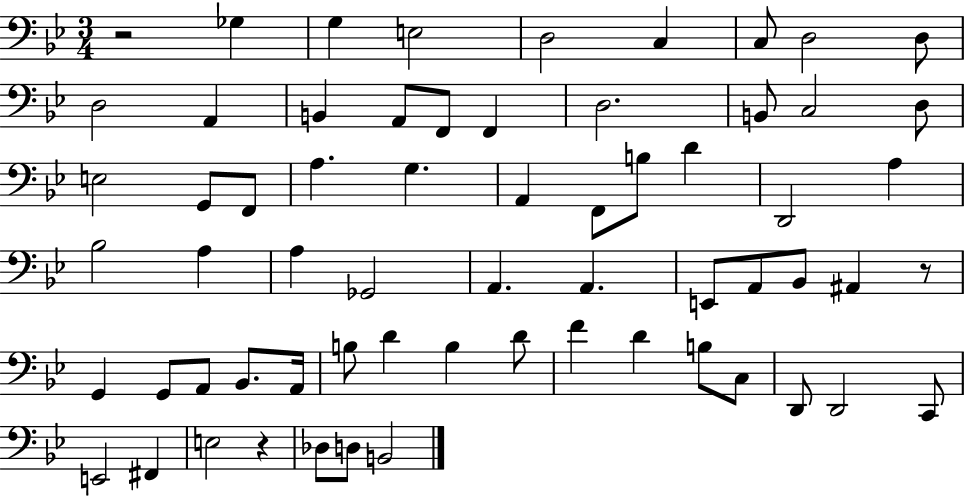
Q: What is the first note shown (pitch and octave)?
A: Gb3